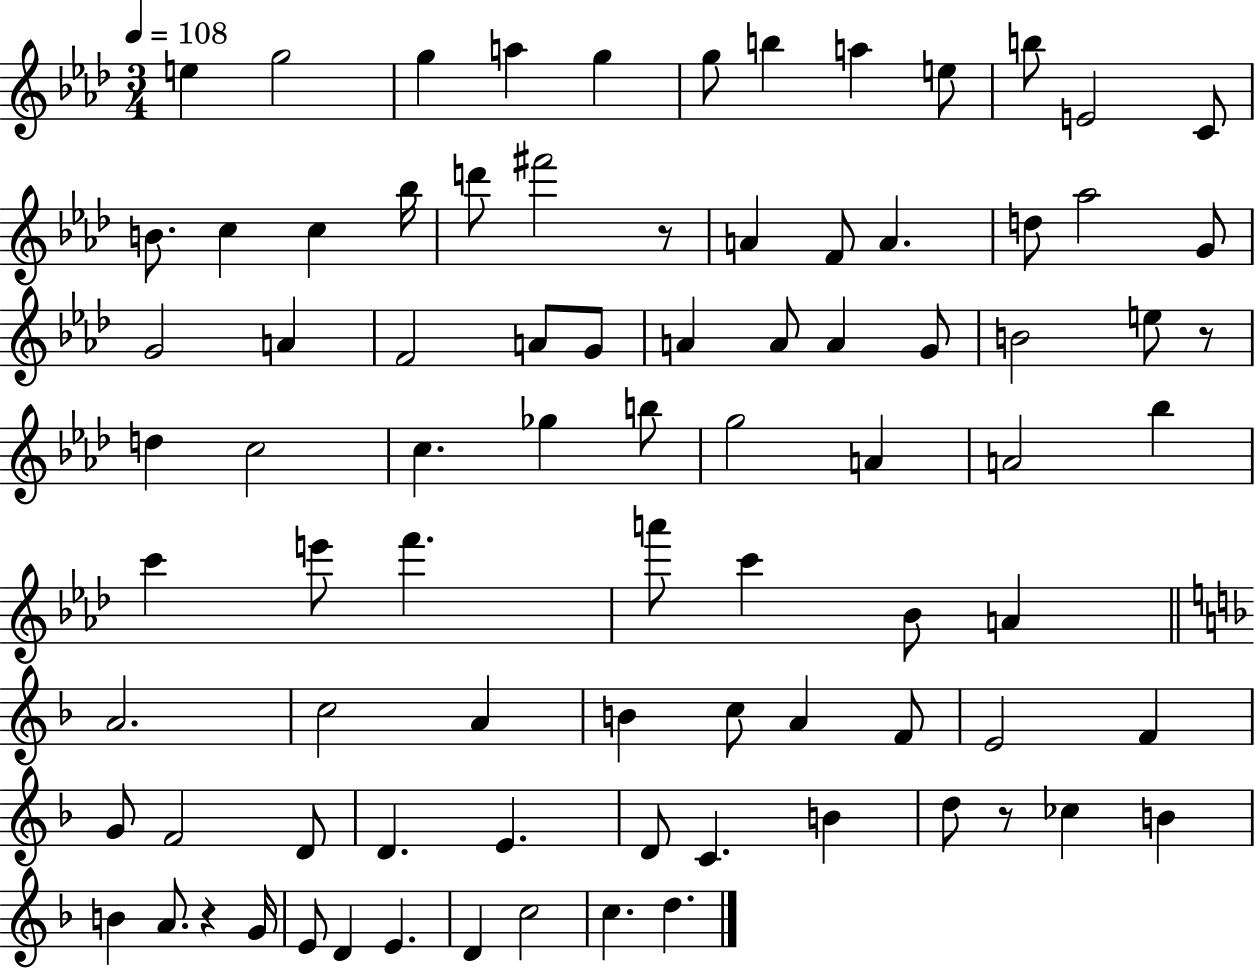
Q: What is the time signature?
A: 3/4